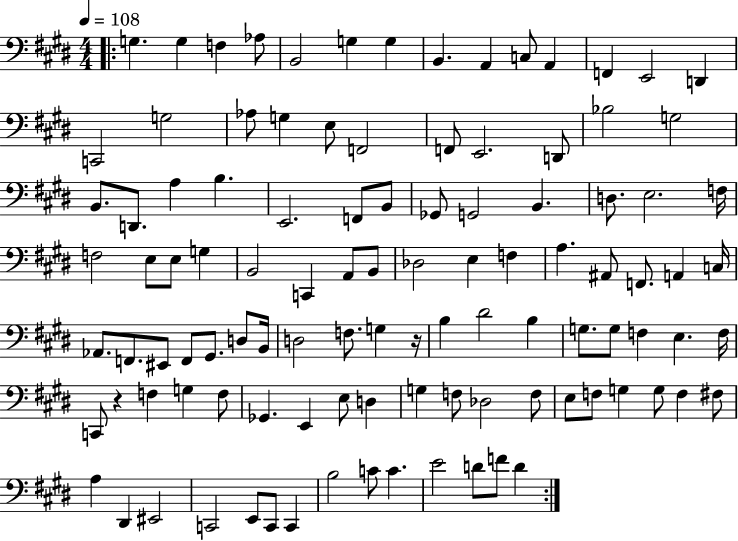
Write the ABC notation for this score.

X:1
T:
M:4/4
L:1/8
Q:1/4=108
K:E clef=bass
|: =G,3 =G,2 =F,2 _A, | B,,4 =G,2 =G,2 | B,,3 A,,2 =C, A,,2 | =F,,2 E,,4 =D,,2 |
=C,,4 =G,4 | _A, =G,2 E, =F,,4 | =F,, E,,6 =D,, | _B,4 =G,4 |
B,,3/2 =D,,3/2 A,2 B,3 | E,,6 =F,, B,, | _G,, =G,,4 B,,3 | =D,3/2 E,6 =F,/2 |
=F,4 E, E, =G,2 | B,,4 =C,,2 A,, B,, | _D,4 E,2 =F,2 | A,3 ^A,, =F,,3/2 =A,,2 =C,/2 |
_A,,3/2 =F,,3/2 ^E,, =F,, G,,3/2 =D, B,,/2 | =D,4 =F,3/2 =G,2 z/2 | B,2 D4 B,2 | =G,3/2 =G, =F,2 E,3 =F,/2 |
=C,, z2 =F,2 =G,2 =F, | _G,,3 E,,2 E, =D,2 | =G,2 =F, _D,4 =F, | E, =F, =G,2 =G, =F,2 ^F, |
A,2 D,,2 ^E,,4 | =C,,4 E,, =C,, =C,,2 | B,4 =C =C3 | E4 =D =F =D2 :|